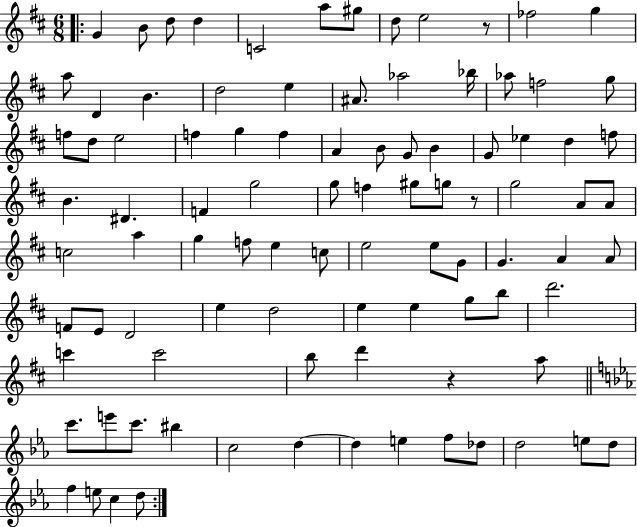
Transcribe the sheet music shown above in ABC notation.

X:1
T:
M:6/8
L:1/8
K:D
|: G2 B d d2 | =C4 a ^g | d e4 z | _f4 g2 |
a D2 B3 | d4 e2 | ^A3/2 _a4 _b/2 | _a =f4 g |
=f d e4 | =f2 g2 =f2 | A2 B G B2 | G _e2 d2 =f |
B3 ^D3 | =F2 g4 | g =f2 ^g =g z | g4 A A |
=c4 a2 | g2 =f e2 =c | e4 e G | G3 A2 A |
=F E D4 | e2 d4 | e2 e2 g b | d'6 |
=c'2 =c'4 | b d'2 z2 a ||
K:Eb
c'3/2 =e' c'3/2 ^b2 | c4 d2- | d2 =e2 f _d | d4 =e d |
f2 =e c2 d :|